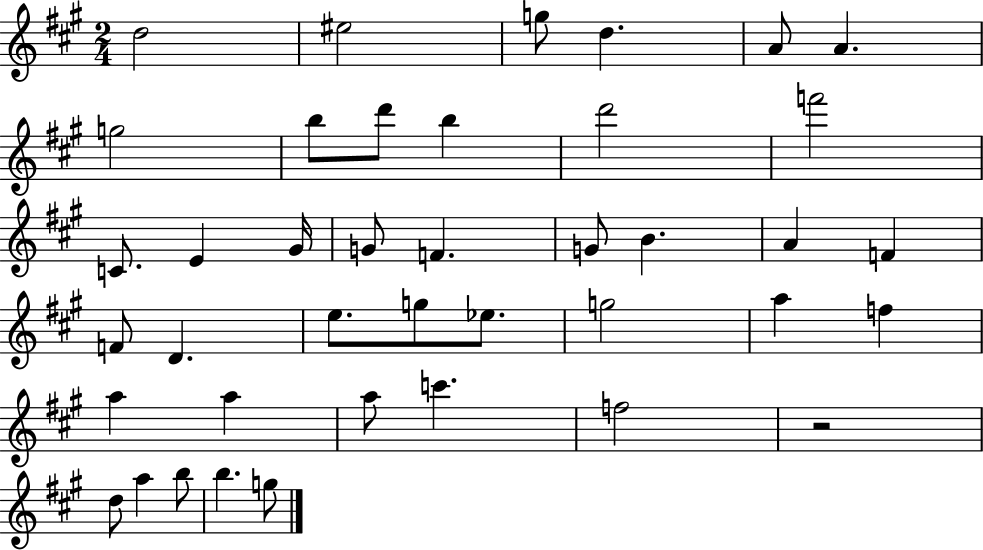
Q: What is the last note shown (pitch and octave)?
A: G5